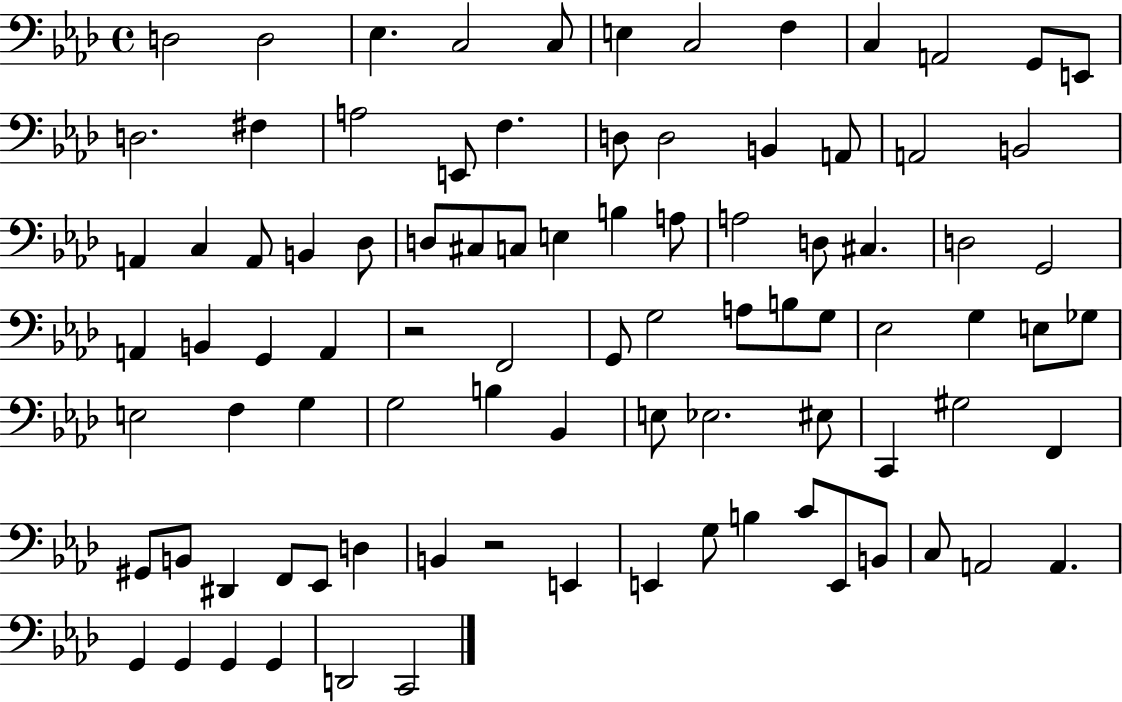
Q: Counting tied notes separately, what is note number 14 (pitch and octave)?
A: F#3